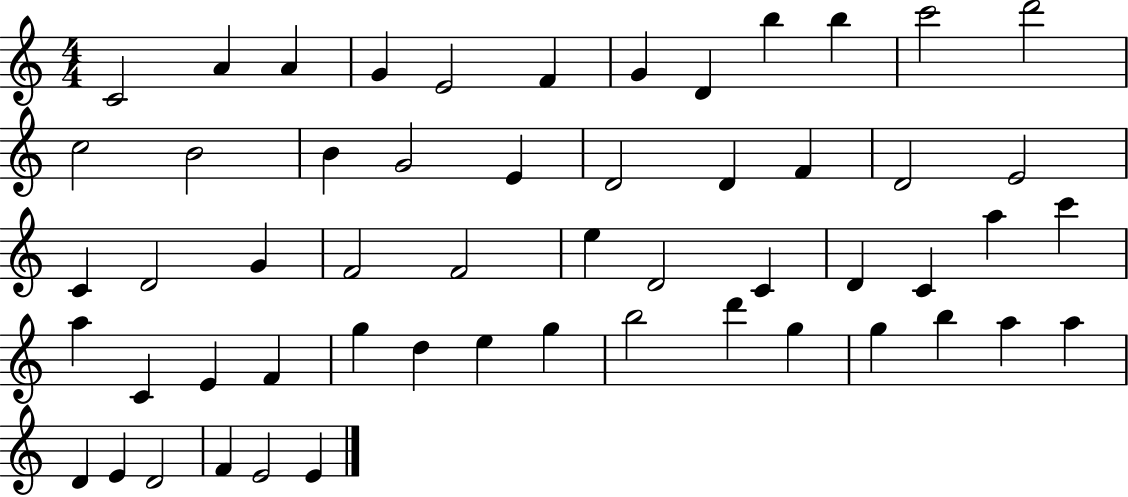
{
  \clef treble
  \numericTimeSignature
  \time 4/4
  \key c \major
  c'2 a'4 a'4 | g'4 e'2 f'4 | g'4 d'4 b''4 b''4 | c'''2 d'''2 | \break c''2 b'2 | b'4 g'2 e'4 | d'2 d'4 f'4 | d'2 e'2 | \break c'4 d'2 g'4 | f'2 f'2 | e''4 d'2 c'4 | d'4 c'4 a''4 c'''4 | \break a''4 c'4 e'4 f'4 | g''4 d''4 e''4 g''4 | b''2 d'''4 g''4 | g''4 b''4 a''4 a''4 | \break d'4 e'4 d'2 | f'4 e'2 e'4 | \bar "|."
}